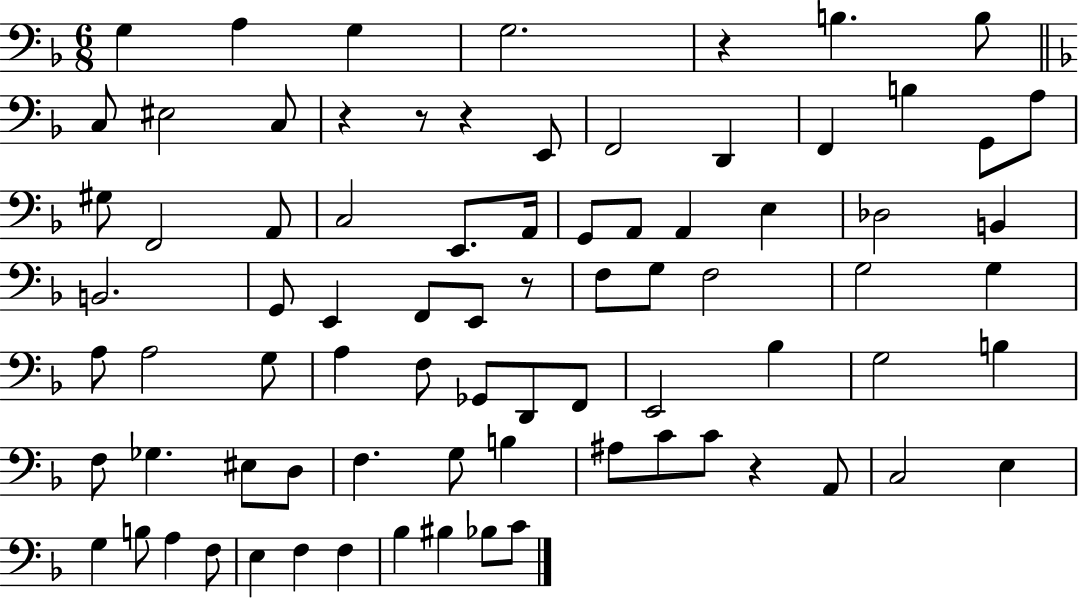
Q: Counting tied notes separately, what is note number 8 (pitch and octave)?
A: E#3